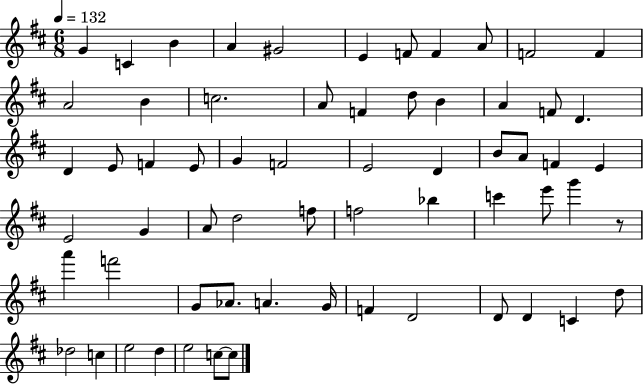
G4/q C4/q B4/q A4/q G#4/h E4/q F4/e F4/q A4/e F4/h F4/q A4/h B4/q C5/h. A4/e F4/q D5/e B4/q A4/q F4/e D4/q. D4/q E4/e F4/q E4/e G4/q F4/h E4/h D4/q B4/e A4/e F4/q E4/q E4/h G4/q A4/e D5/h F5/e F5/h Bb5/q C6/q E6/e G6/q R/e A6/q F6/h G4/e Ab4/e. A4/q. G4/s F4/q D4/h D4/e D4/q C4/q D5/e Db5/h C5/q E5/h D5/q E5/h C5/e C5/e